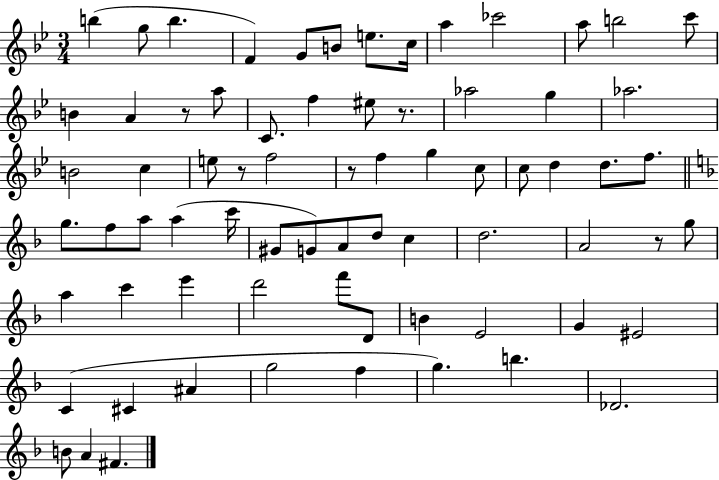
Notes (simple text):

B5/q G5/e B5/q. F4/q G4/e B4/e E5/e. C5/s A5/q Cb6/h A5/e B5/h C6/e B4/q A4/q R/e A5/e C4/e. F5/q E#5/e R/e. Ab5/h G5/q Ab5/h. B4/h C5/q E5/e R/e F5/h R/e F5/q G5/q C5/e C5/e D5/q D5/e. F5/e. G5/e. F5/e A5/e A5/q C6/s G#4/e G4/e A4/e D5/e C5/q D5/h. A4/h R/e G5/e A5/q C6/q E6/q D6/h F6/e D4/e B4/q E4/h G4/q E#4/h C4/q C#4/q A#4/q G5/h F5/q G5/q. B5/q. Db4/h. B4/e A4/q F#4/q.